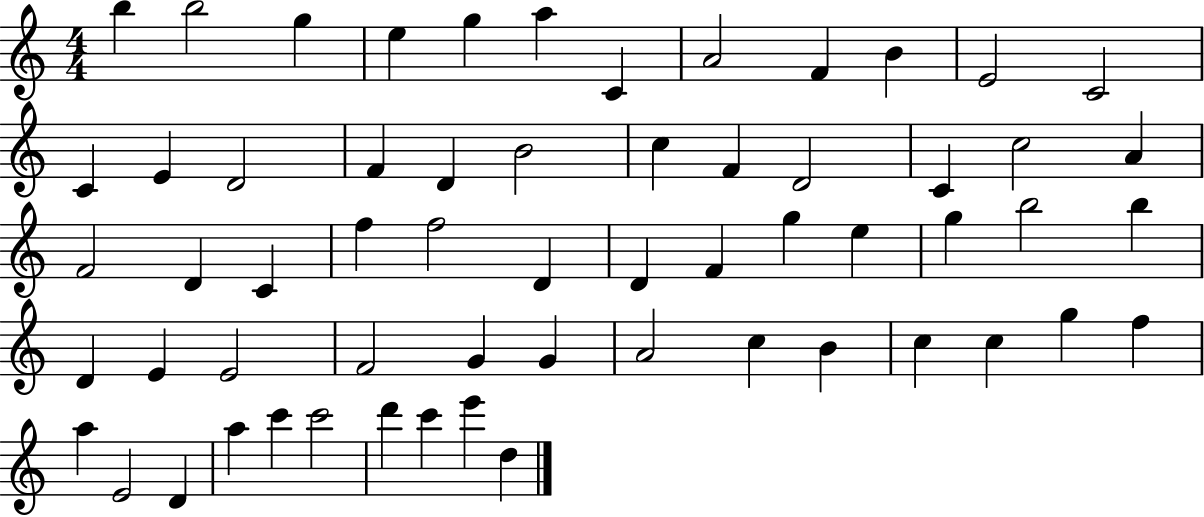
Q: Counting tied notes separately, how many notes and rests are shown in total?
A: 60